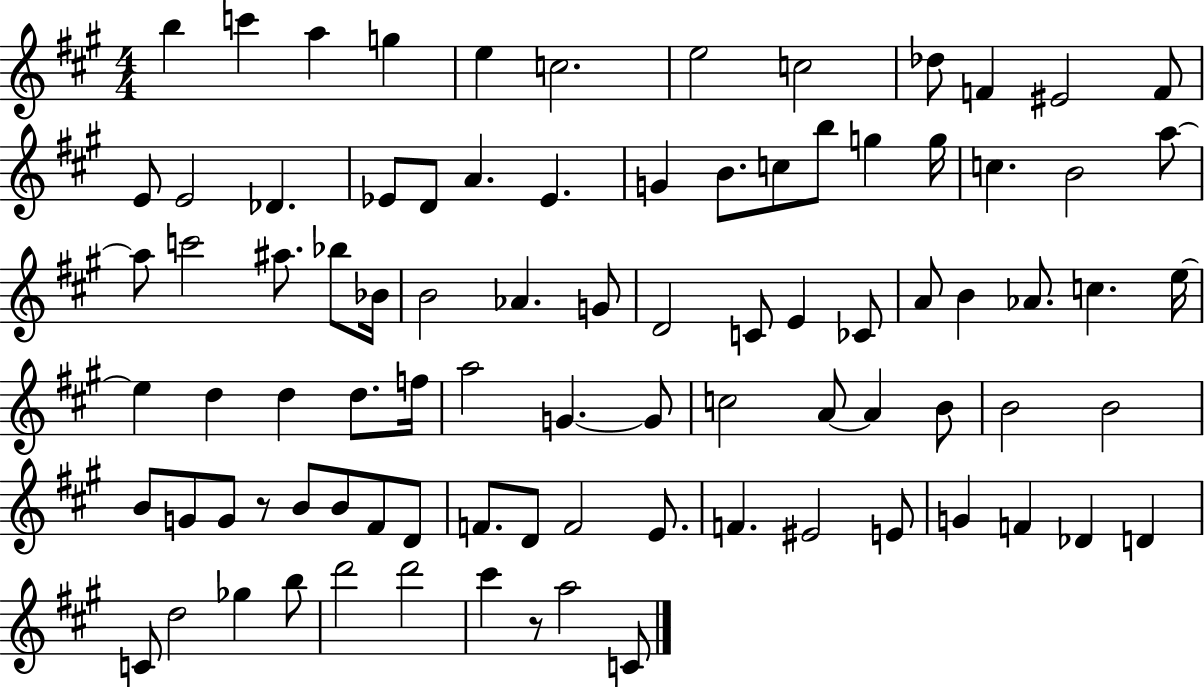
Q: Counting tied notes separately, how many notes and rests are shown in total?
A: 88